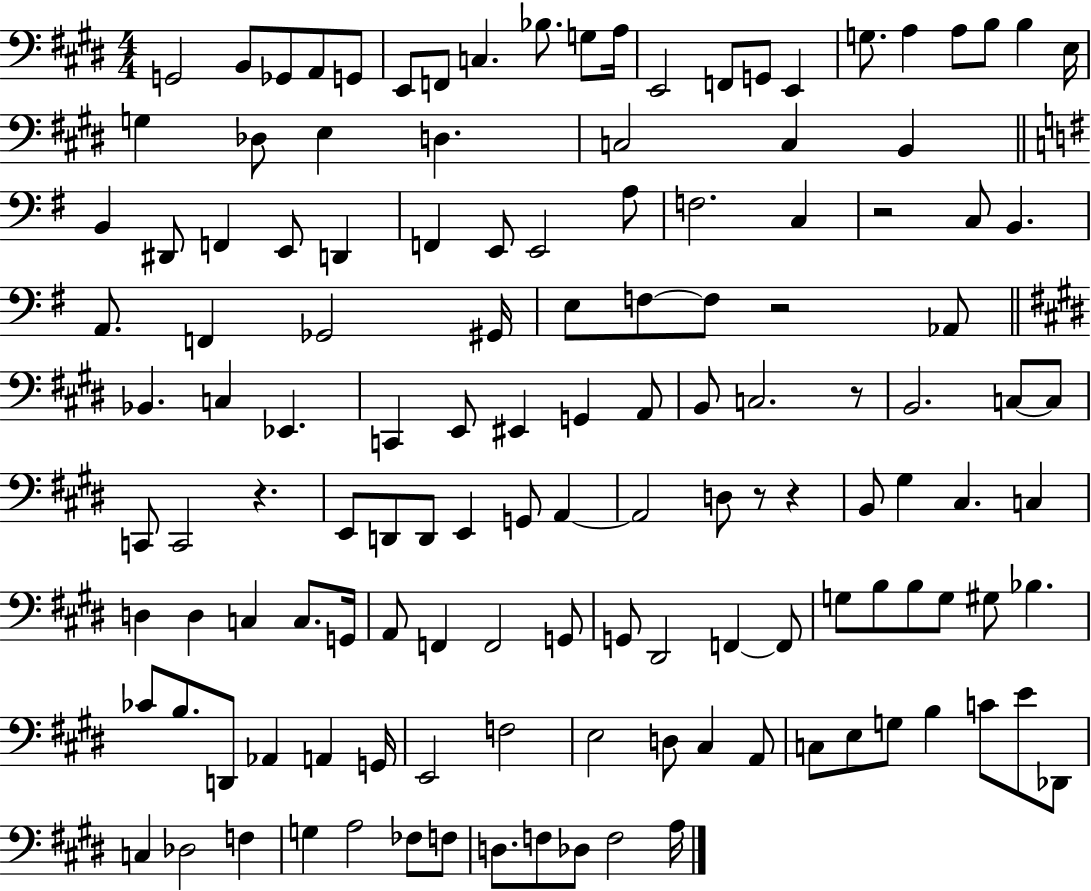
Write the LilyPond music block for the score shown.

{
  \clef bass
  \numericTimeSignature
  \time 4/4
  \key e \major
  g,2 b,8 ges,8 a,8 g,8 | e,8 f,8 c4. bes8. g8 a16 | e,2 f,8 g,8 e,4 | g8. a4 a8 b8 b4 e16 | \break g4 des8 e4 d4. | c2 c4 b,4 | \bar "||" \break \key e \minor b,4 dis,8 f,4 e,8 d,4 | f,4 e,8 e,2 a8 | f2. c4 | r2 c8 b,4. | \break a,8. f,4 ges,2 gis,16 | e8 f8~ f8 r2 aes,8 | \bar "||" \break \key e \major bes,4. c4 ees,4. | c,4 e,8 eis,4 g,4 a,8 | b,8 c2. r8 | b,2. c8~ c8 | \break c,8 c,2 r4. | e,8 d,8 d,8 e,4 g,8 a,4~ | a,2 d8 r8 r4 | b,8 gis4 cis4. c4 | \break d4 d4 c4 c8. g,16 | a,8 f,4 f,2 g,8 | g,8 dis,2 f,4~ f,8 | g8 b8 b8 g8 gis8 bes4. | \break ces'8 b8. d,8 aes,4 a,4 g,16 | e,2 f2 | e2 d8 cis4 a,8 | c8 e8 g8 b4 c'8 e'8 des,8 | \break c4 des2 f4 | g4 a2 fes8 f8 | d8. f8 des8 f2 a16 | \bar "|."
}